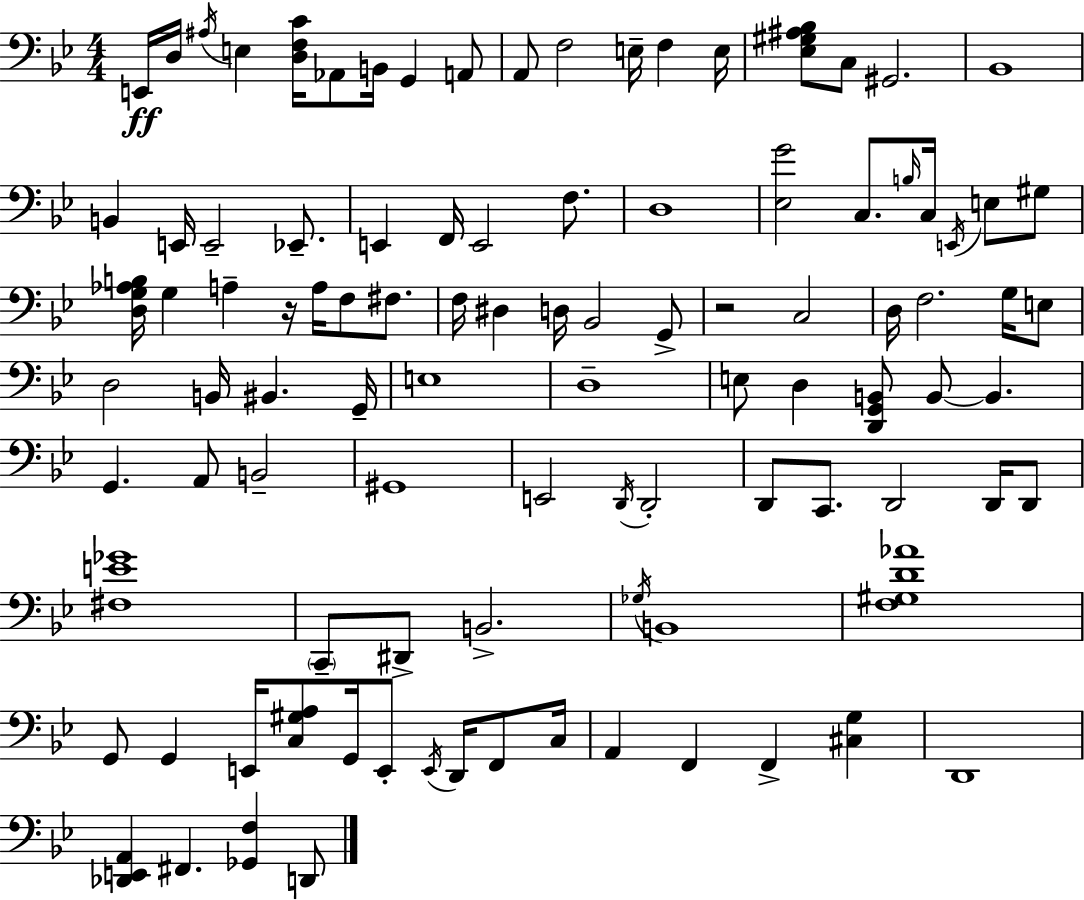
E2/s D3/s {A#3/s} E3/q [D3,F3,C4]/s Ab2/e B2/s G2/q A2/e A2/e F3/h E3/s F3/q E3/s [Eb3,G#3,A#3,Bb3]/e C3/e G#2/h. Bb2/w B2/q E2/s E2/h Eb2/e. E2/q F2/s E2/h F3/e. D3/w [Eb3,G4]/h C3/e. {B3/s} C3/s {E2/s} E3/e G#3/e [D3,G3,Ab3,B3]/s G3/q A3/q R/s A3/s F3/e F#3/e. F3/s D#3/q D3/s Bb2/h G2/e R/h C3/h D3/s F3/h. G3/s E3/e D3/h B2/s B#2/q. G2/s E3/w D3/w E3/e D3/q [D2,G2,B2]/e B2/e B2/q. G2/q. A2/e B2/h G#2/w E2/h {D2/s} D2/h D2/e C2/e. D2/h D2/s D2/e [F#3,E4,Gb4]/w C2/e D#2/e B2/h. {Gb3/s} B2/w [F3,G#3,D4,Ab4]/w G2/e G2/q E2/s [C3,G#3,A3]/e G2/s E2/e {E2/s} D2/s F2/e C3/s A2/q F2/q F2/q [C#3,G3]/q D2/w [Db2,E2,A2]/q F#2/q. [Gb2,F3]/q D2/e